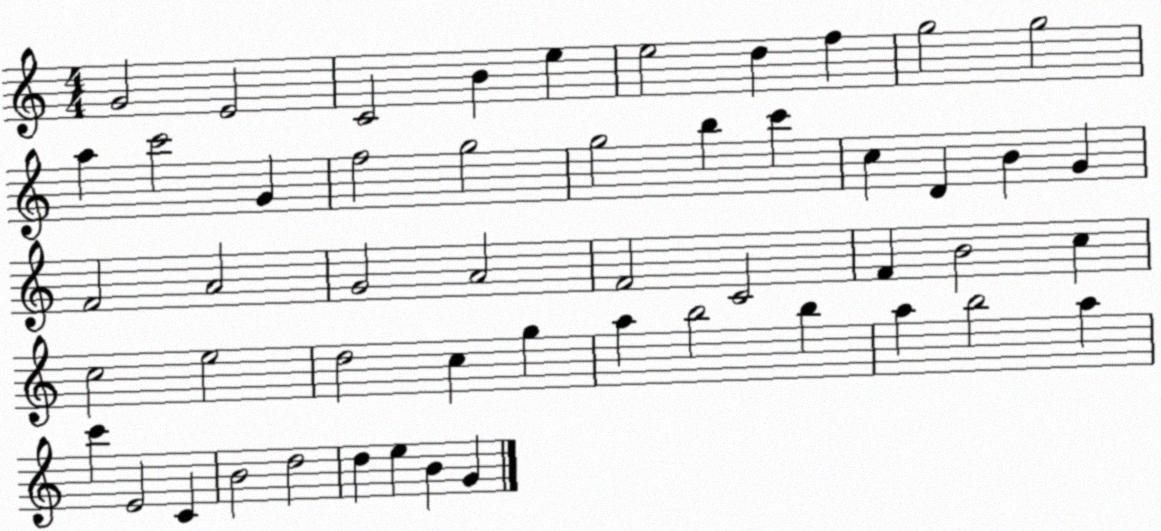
X:1
T:
M:4/4
L:1/8
K:C
G4 E4 | C4 B2 e2 | e4 d2 f2 | g4 g4 |
a2 c'4 G2 | f4 g4 | g4 b2 c'2 | c2 D2 B2 G2 |
F4 A4 | G4 A4 | F4 C4 | F2 B4 c2 |
c4 e4 | d4 c2 g2 | a2 b4 b2 | a2 b4 a2 |
c'2 E4 C2 | B4 d4 | d2 e2 B2 G2 |]